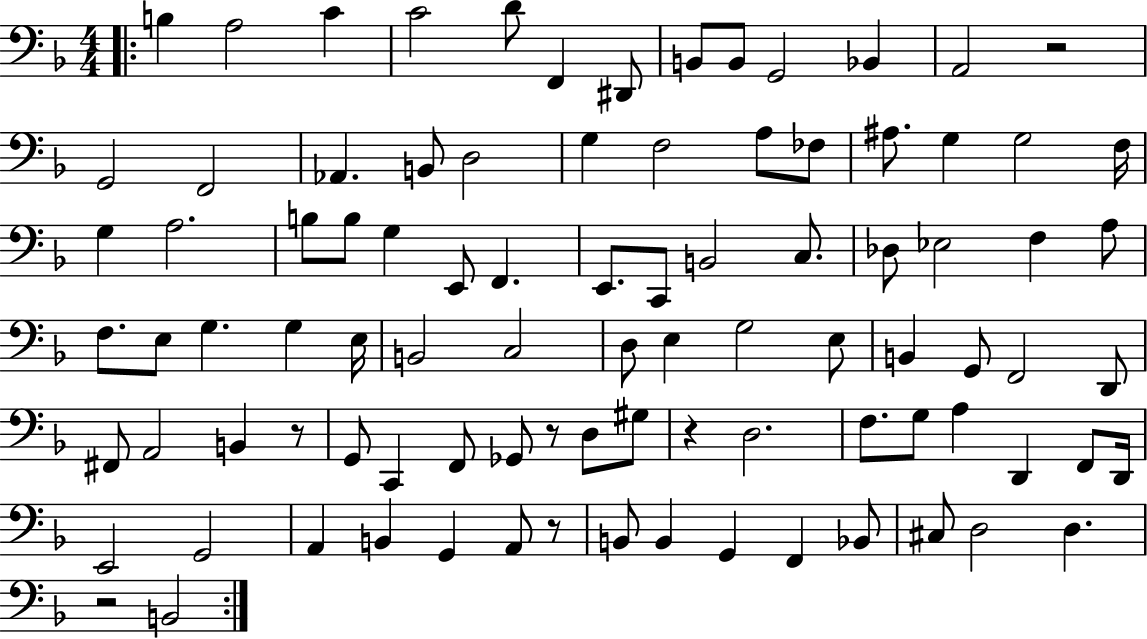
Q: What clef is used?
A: bass